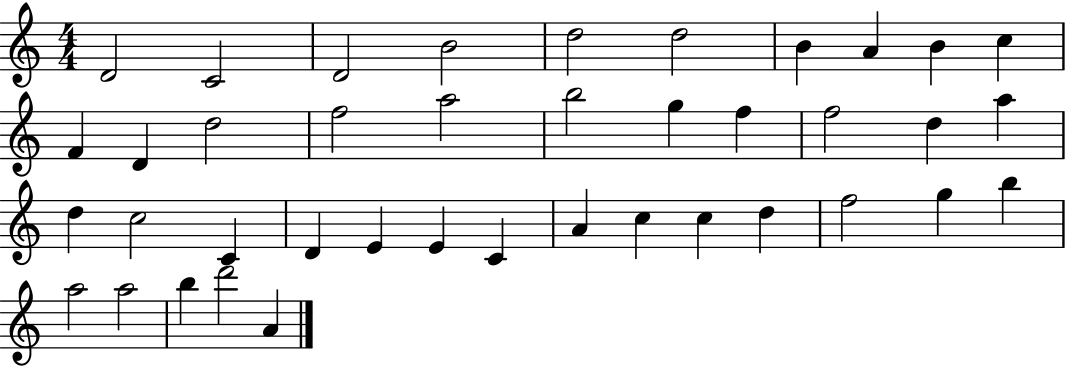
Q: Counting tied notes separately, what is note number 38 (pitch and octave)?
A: B5